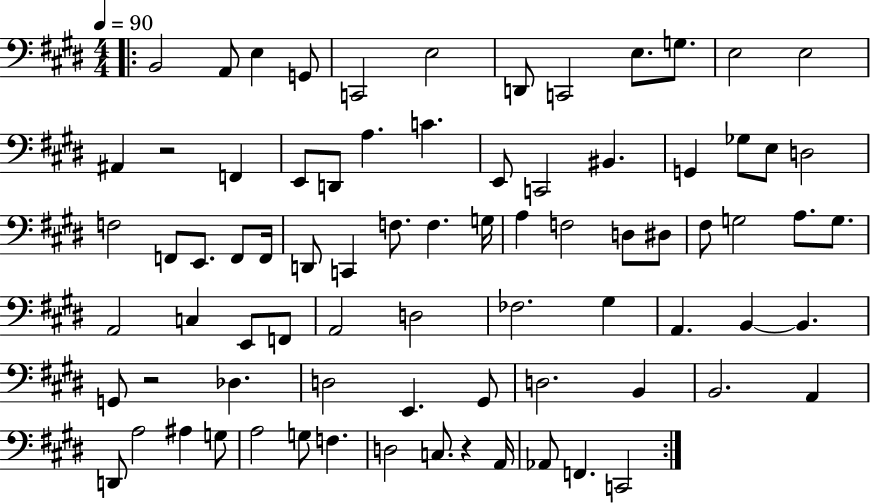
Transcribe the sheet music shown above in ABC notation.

X:1
T:
M:4/4
L:1/8
Q:1/4=90
K:E clef=bass
|: B,,4 A,, E,2 =G,, | =C,,4 E,4 | =D,, =C,,4 E,3/2 =G,3/2 | E,4 E,4 |
^A,,2 z4 =F,,2 | E,, =D,, A,3 =C3 | E,, =C,,4 ^B,,3 | =G,,2 _G, E, =D,4 |
=F,4 =F,, E,,3/2 =F,, =F,,/2 | =D,, =C,,2 =F,3/2 =F,3 =G,/2 | A,2 =F,4 =D, ^D, | F, =G,4 A,3/2 =G,3/2 |
A,,4 =C,2 E,, =F,, | A,,4 =D,4 | _F,6 G,2 | A,,3 B,,2- B,,3 |
=G,, z4 _D,3 | =D,4 E,,3 G,, | =D,6 B,,2 | B,,6 A,,2 |
=D,, A,4 ^A,2 =G, | A,4 =G, =F,3 | =D,4 =C,3/2 z2 A,,/2 | _A,, =F,,3 =C,,4 :|